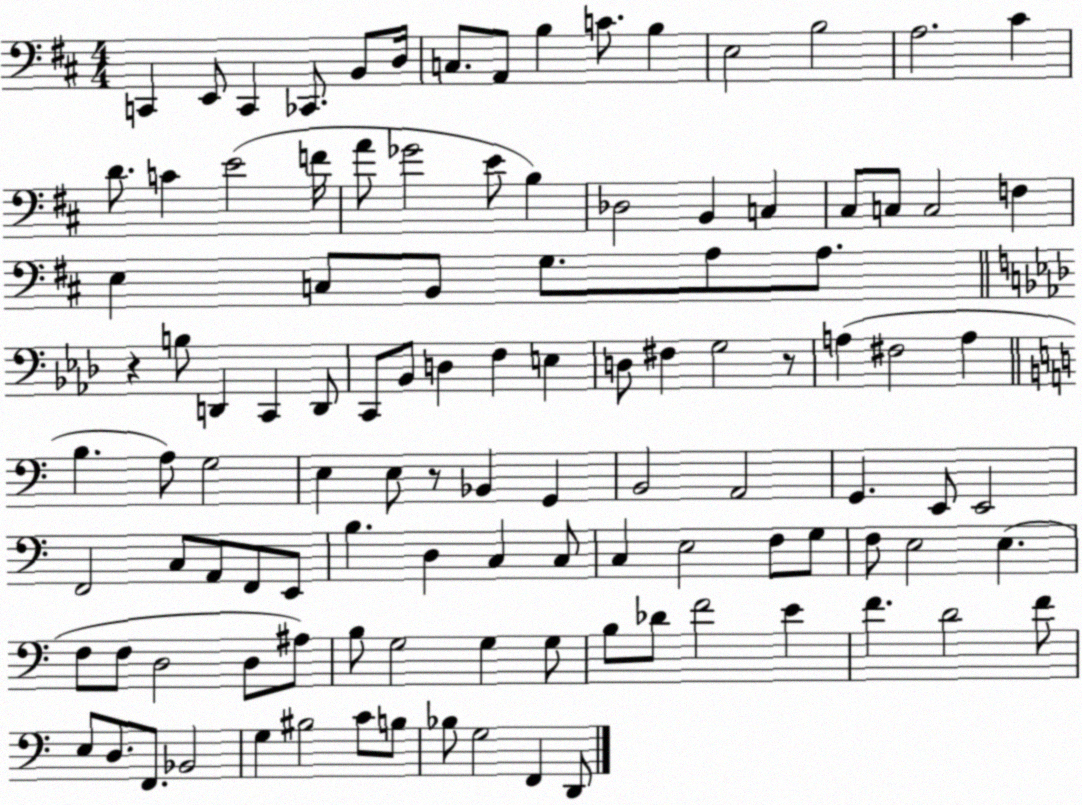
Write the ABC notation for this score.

X:1
T:
M:4/4
L:1/8
K:D clef=bass
=C,,2 E,, =C,,2 _C,,3/2 B,, D,/2 | =C,3/2 A,, B,2 =C3/2 B,2 | E,4 B,4 | A,6 C2 |
D3/2 =C2 (E4 =F/2 | A _G4 E B,2) | _D,4 B,,2 =C,2 | C, =C, =C,4 =F,2 |
E,2 =C, B,, G,3/2 A, A,3/2 ||
K:Fm clef=bass
z2 =B, =D,,2 C,,2 =D,, | C,, B,, =D,2 F,2 =E,2 | =D, ^F,2 G,4 z | (=A,2 ^F,4 =A,2 ||
K:C clef=bass
B,3 A,) G,4 | E,2 E, z _B,,2 G,,2 | B,,4 A,,4 | G,,3 E,, E,,4 |
F,,4 C, A,, F,, E,, | B,3 D,2 C,2 C, | C,2 E,4 F, G, | F, E,4 (E,3 |
F, F, D,4 D, ^A,) | B, G,4 G,2 G, | B, _D F4 E2 | F3 D4 F |
E, D,3/2 F,,3/2 _B,,4 | G,2 ^B,4 C =B, | _B, G,4 F,,2 D,, |]